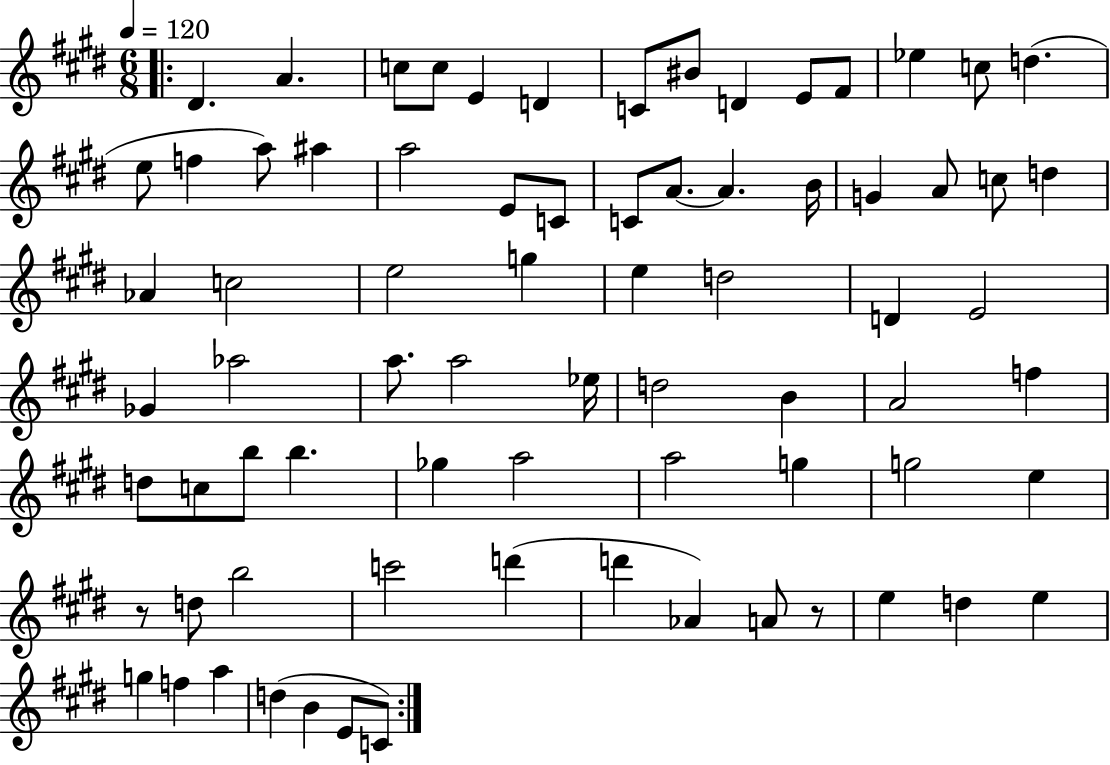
{
  \clef treble
  \numericTimeSignature
  \time 6/8
  \key e \major
  \tempo 4 = 120
  \repeat volta 2 { \bar ".|:" dis'4. a'4. | c''8 c''8 e'4 d'4 | c'8 bis'8 d'4 e'8 fis'8 | ees''4 c''8 d''4.( | \break e''8 f''4 a''8) ais''4 | a''2 e'8 c'8 | c'8 a'8.~ a'4. b'16 | g'4 a'8 c''8 d''4 | \break aes'4 c''2 | e''2 g''4 | e''4 d''2 | d'4 e'2 | \break ges'4 aes''2 | a''8. a''2 ees''16 | d''2 b'4 | a'2 f''4 | \break d''8 c''8 b''8 b''4. | ges''4 a''2 | a''2 g''4 | g''2 e''4 | \break r8 d''8 b''2 | c'''2 d'''4( | d'''4 aes'4) a'8 r8 | e''4 d''4 e''4 | \break g''4 f''4 a''4 | d''4( b'4 e'8 c'8) | }
}